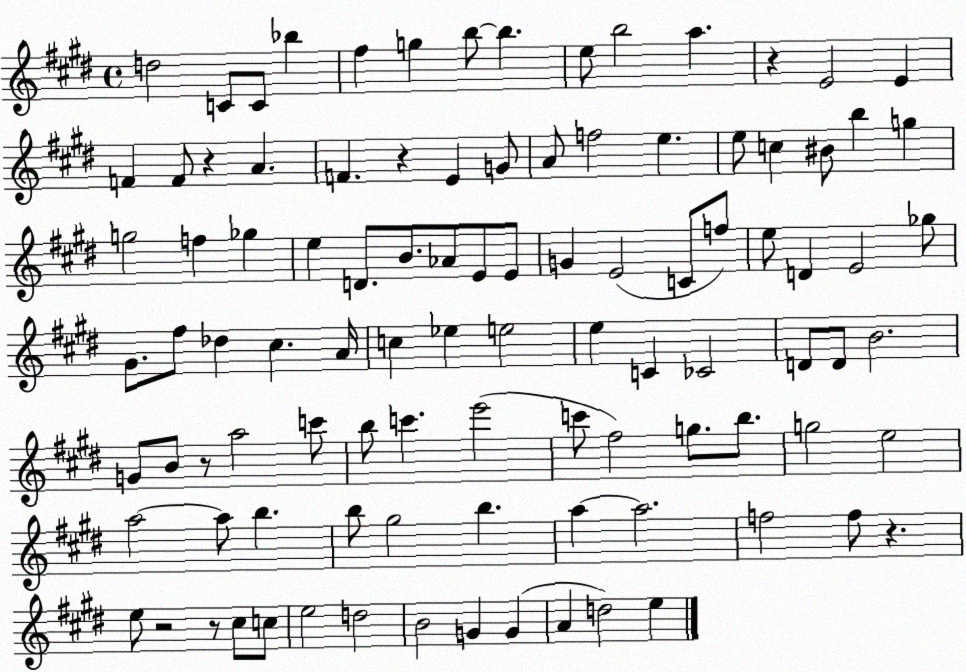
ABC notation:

X:1
T:
M:C
L:1/8
K:E
=d4 =C =C _b2 | f2 =g2 b- b3 | e b4 a3 | z2 E4 E2 |
=F2 =F z2 A3 | =F3 z2 E2 =G | A =f4 e3 | e =c2 ^B =b2 =g2 |
=g4 =f2 _g2 | e2 =D3/2 B3/2 _A E E | =G2 (E4 =C =f) | e =D2 E4 _g |
G3/2 f _d2 c3 A/2 | =c2 _e2 =e4 | e2 =C2 _C4 | =D =D B6 |
=G B z a4 =c' | b =c'3 (e'4 | =c' f4) =g3/2 b3/2 | =g4 e4 |
a4- a b3 | b g4 b3 | a2- a6 | =f4 =f z3 |
e z4 z c =c | e4 =d4 | B4 =G2 (=G2 | A2 =d4) e2 |]